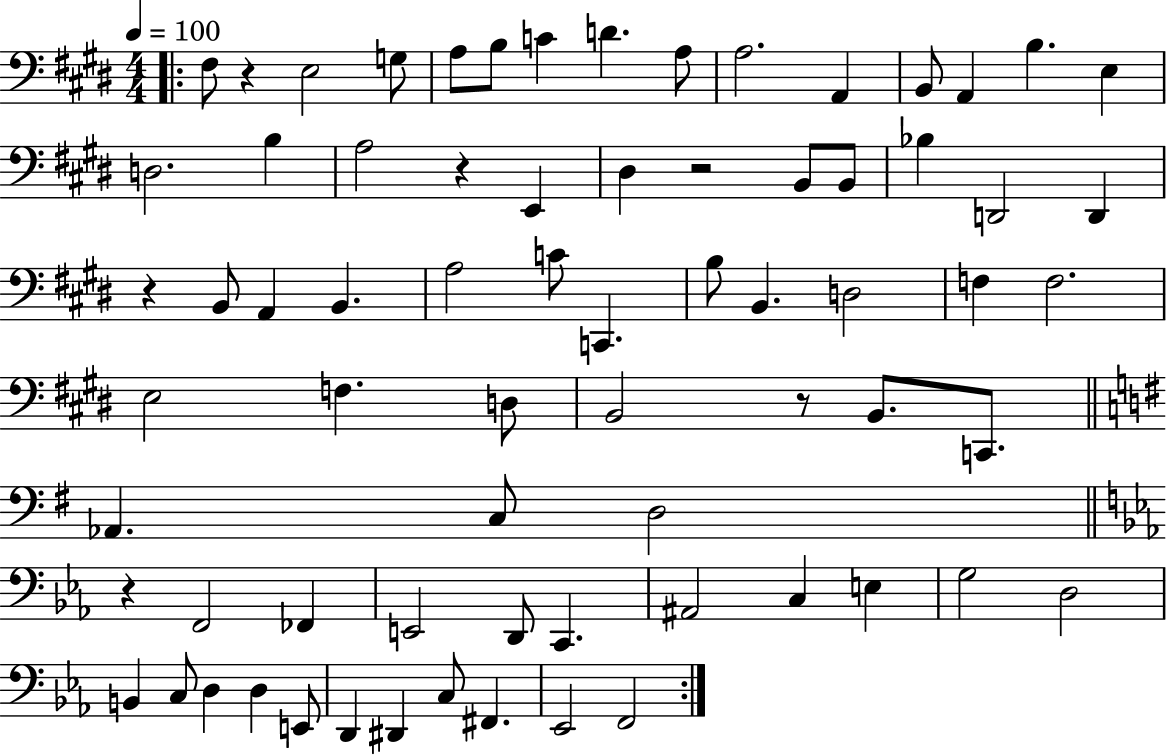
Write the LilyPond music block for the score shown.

{
  \clef bass
  \numericTimeSignature
  \time 4/4
  \key e \major
  \tempo 4 = 100
  \repeat volta 2 { \bar ".|:" fis8 r4 e2 g8 | a8 b8 c'4 d'4. a8 | a2. a,4 | b,8 a,4 b4. e4 | \break d2. b4 | a2 r4 e,4 | dis4 r2 b,8 b,8 | bes4 d,2 d,4 | \break r4 b,8 a,4 b,4. | a2 c'8 c,4. | b8 b,4. d2 | f4 f2. | \break e2 f4. d8 | b,2 r8 b,8. c,8. | \bar "||" \break \key e \minor aes,4. c8 d2 | \bar "||" \break \key ees \major r4 f,2 fes,4 | e,2 d,8 c,4. | ais,2 c4 e4 | g2 d2 | \break b,4 c8 d4 d4 e,8 | d,4 dis,4 c8 fis,4. | ees,2 f,2 | }
}